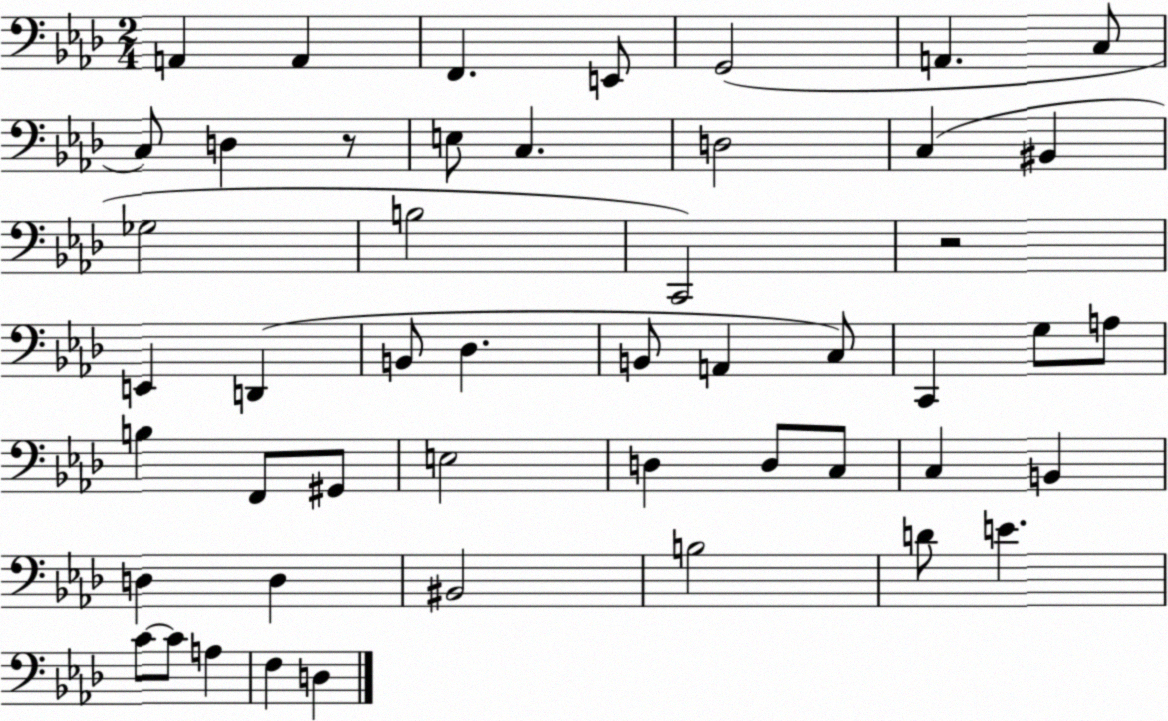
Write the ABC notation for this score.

X:1
T:
M:2/4
L:1/8
K:Ab clef=bass
=A,,2 =A,,2 | F,,3 =E,, | (G,,4 | =A,,3 C, |
C,) =D,2 z | =E, C,3 | =D,4 | (C,2 ^B,,2 |
_G,4 | =B,4 | C,,4) | z4 |
=E,,2 (=D,,2 | =B,, D,3 | =B,, =A,,2 C,) | C,,2 G, =A, |
=B,2 F,, ^G,, | =E,4 | =D,2 =D, C, | C,2 =B,,2 |
=D,2 =D,2 | ^B,,4 | =B,4 | =D =E3 |
C- C =A,2 | F,2 =D,2 |]